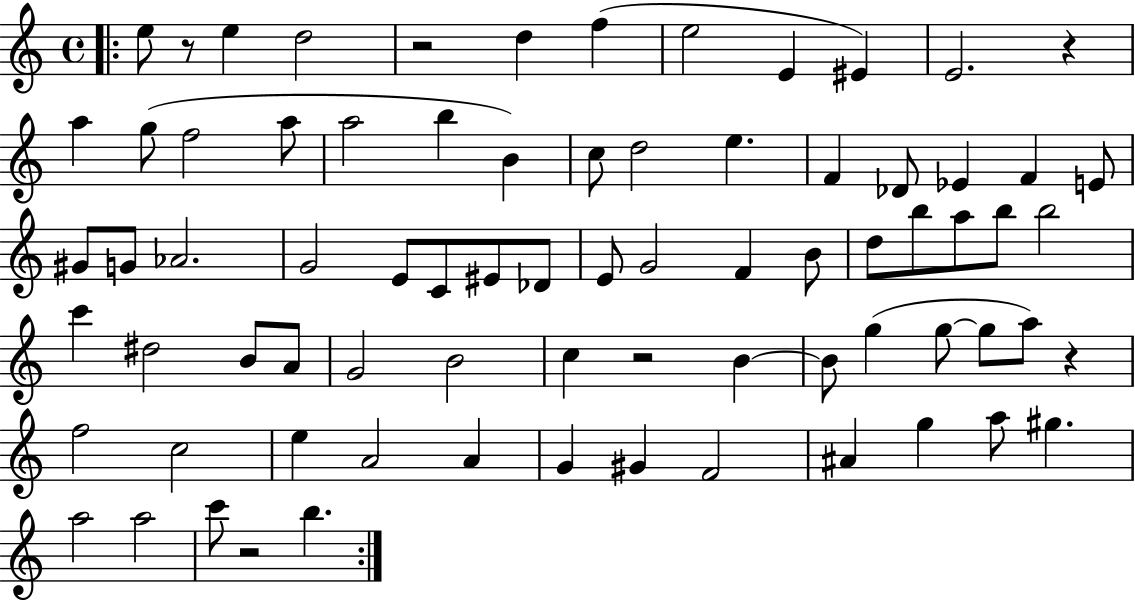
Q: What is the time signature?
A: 4/4